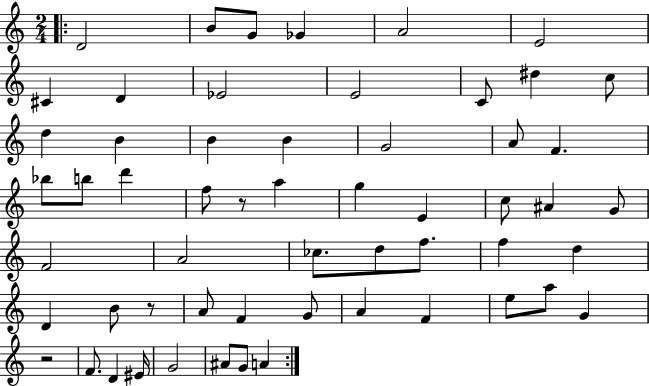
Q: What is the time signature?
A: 2/4